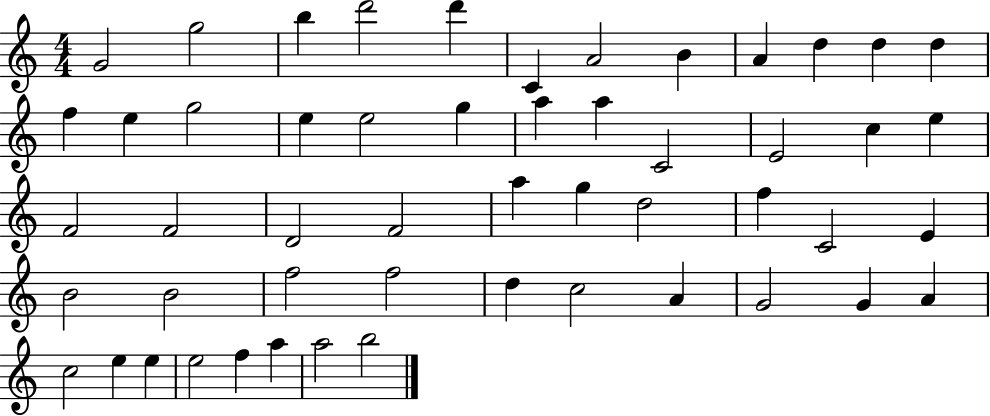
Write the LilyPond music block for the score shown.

{
  \clef treble
  \numericTimeSignature
  \time 4/4
  \key c \major
  g'2 g''2 | b''4 d'''2 d'''4 | c'4 a'2 b'4 | a'4 d''4 d''4 d''4 | \break f''4 e''4 g''2 | e''4 e''2 g''4 | a''4 a''4 c'2 | e'2 c''4 e''4 | \break f'2 f'2 | d'2 f'2 | a''4 g''4 d''2 | f''4 c'2 e'4 | \break b'2 b'2 | f''2 f''2 | d''4 c''2 a'4 | g'2 g'4 a'4 | \break c''2 e''4 e''4 | e''2 f''4 a''4 | a''2 b''2 | \bar "|."
}